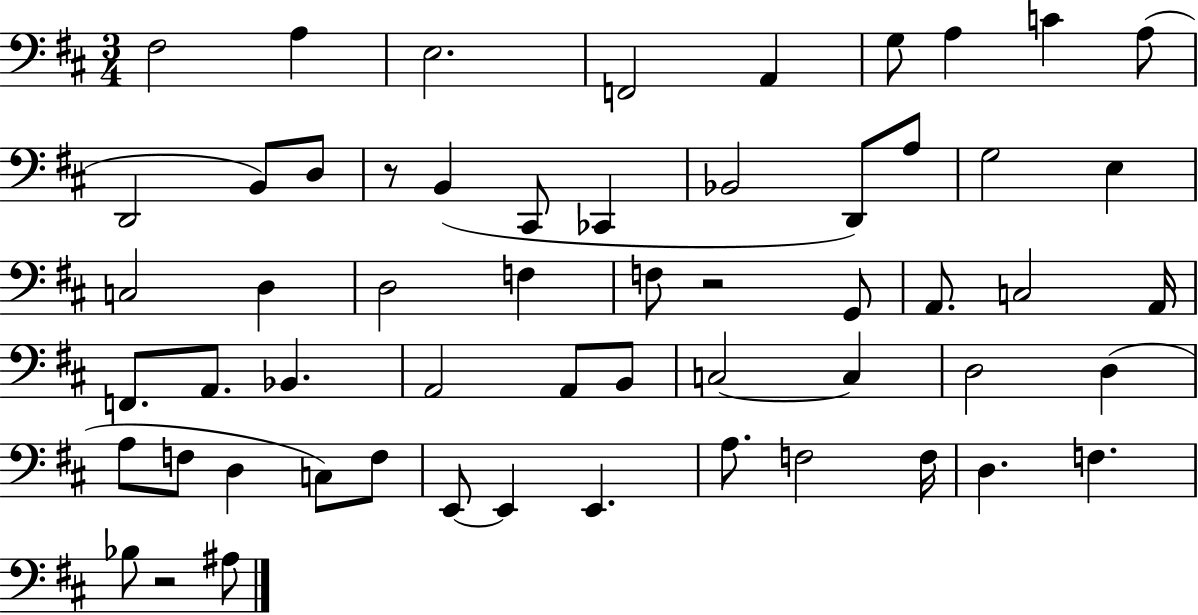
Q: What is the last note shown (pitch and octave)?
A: A#3